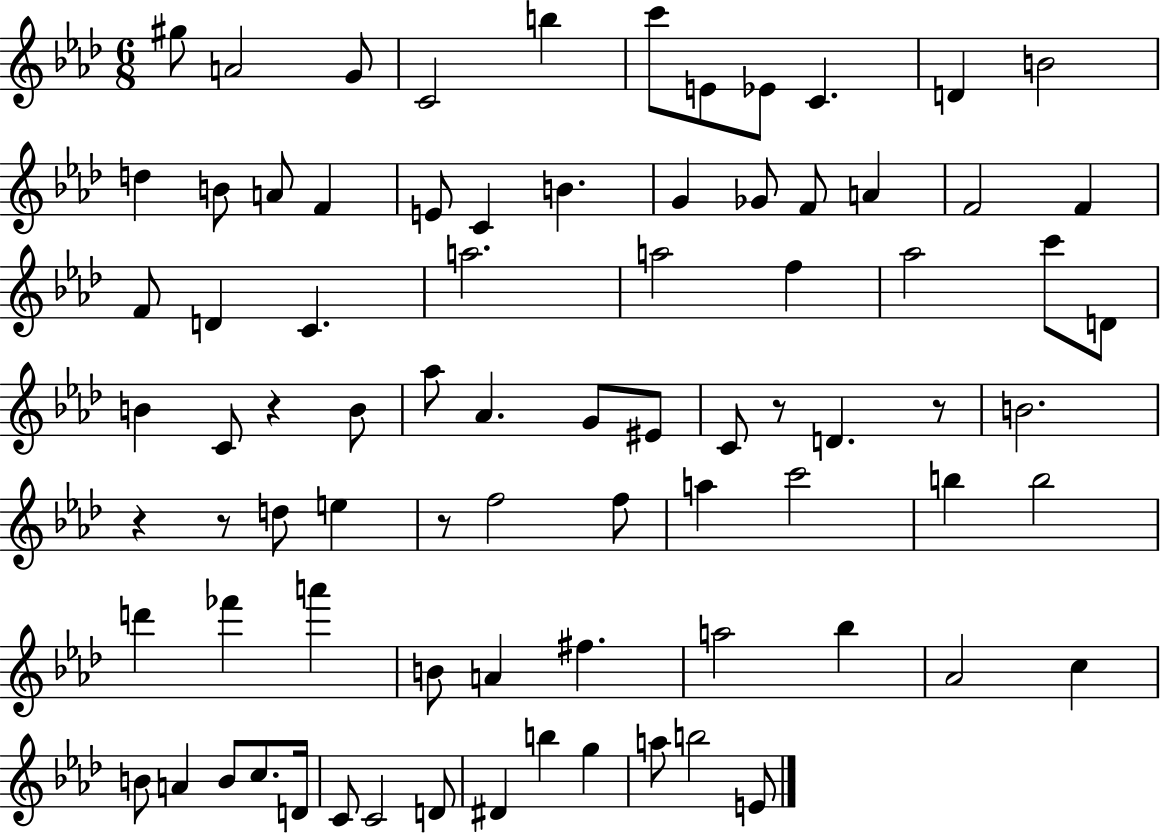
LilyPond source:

{
  \clef treble
  \numericTimeSignature
  \time 6/8
  \key aes \major
  gis''8 a'2 g'8 | c'2 b''4 | c'''8 e'8 ees'8 c'4. | d'4 b'2 | \break d''4 b'8 a'8 f'4 | e'8 c'4 b'4. | g'4 ges'8 f'8 a'4 | f'2 f'4 | \break f'8 d'4 c'4. | a''2. | a''2 f''4 | aes''2 c'''8 d'8 | \break b'4 c'8 r4 b'8 | aes''8 aes'4. g'8 eis'8 | c'8 r8 d'4. r8 | b'2. | \break r4 r8 d''8 e''4 | r8 f''2 f''8 | a''4 c'''2 | b''4 b''2 | \break d'''4 fes'''4 a'''4 | b'8 a'4 fis''4. | a''2 bes''4 | aes'2 c''4 | \break b'8 a'4 b'8 c''8. d'16 | c'8 c'2 d'8 | dis'4 b''4 g''4 | a''8 b''2 e'8 | \break \bar "|."
}